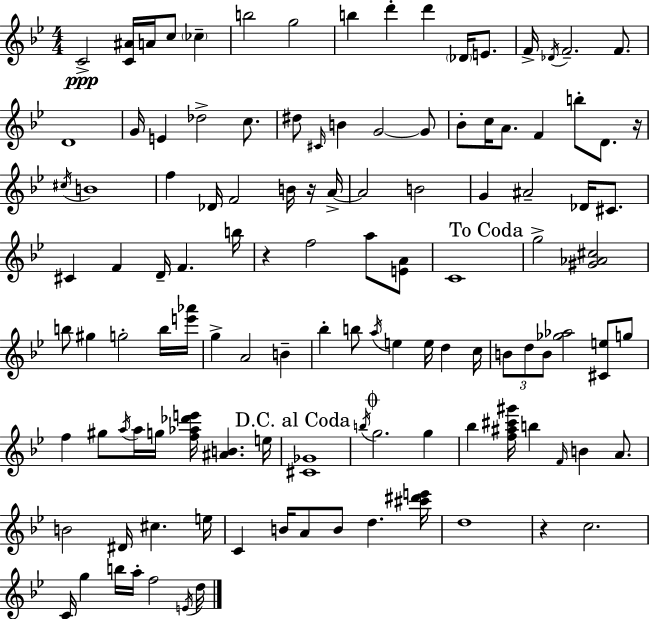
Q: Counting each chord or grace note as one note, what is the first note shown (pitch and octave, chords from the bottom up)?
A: C4